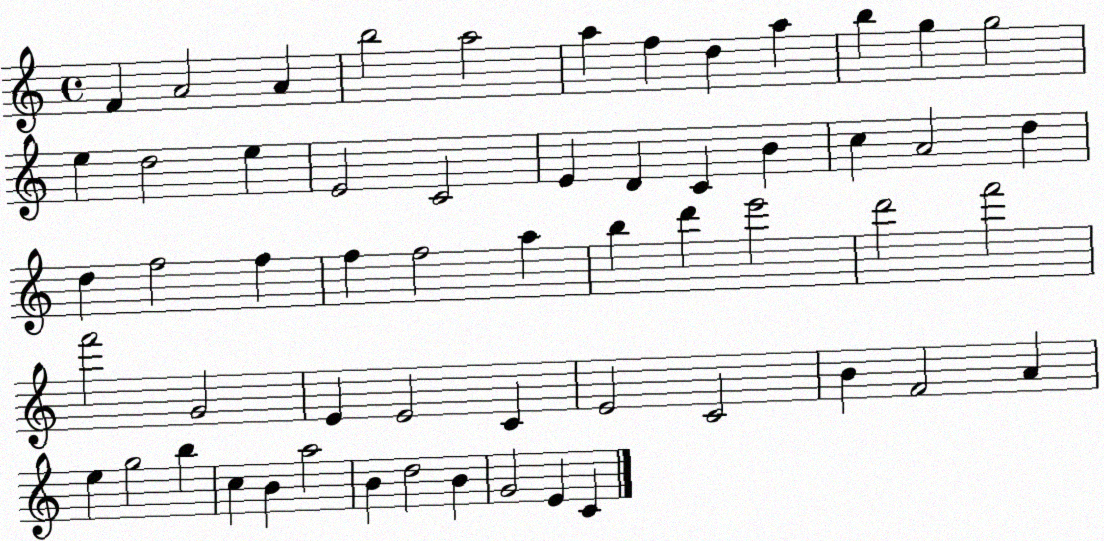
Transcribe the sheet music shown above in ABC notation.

X:1
T:
M:C
L:1/8
K:C
F2 A4 A2 | b4 a4 | a2 f2 d2 a2 | b2 g2 g4 |
e2 d4 e2 | E4 C4 | E2 D2 C2 B2 | c2 A4 d2 |
d2 f4 f2 | f2 f4 a2 | b2 d'2 e'4 | d'4 f'4 |
f'4 G4 | E2 E4 C2 | E4 C4 | B2 F4 A2 |
e2 g4 b2 | c2 B2 a4 | B2 d4 B2 | G4 E2 C2 |]